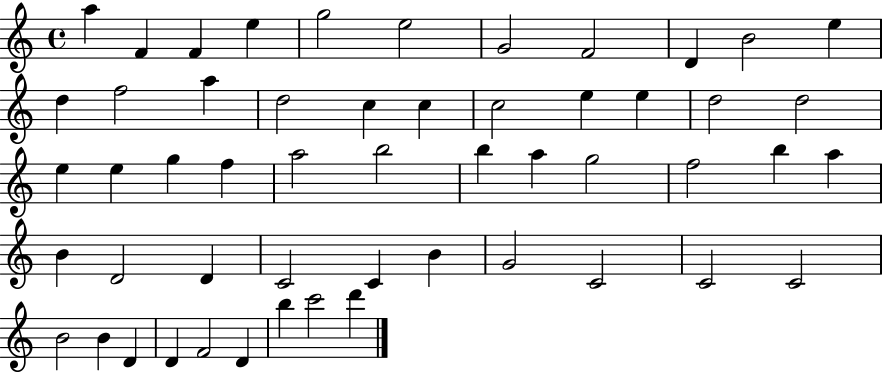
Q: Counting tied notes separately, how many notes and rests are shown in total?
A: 53